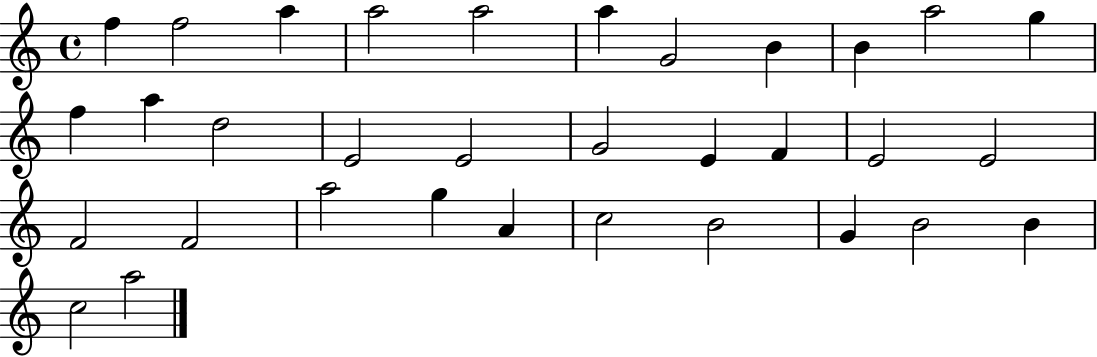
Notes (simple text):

F5/q F5/h A5/q A5/h A5/h A5/q G4/h B4/q B4/q A5/h G5/q F5/q A5/q D5/h E4/h E4/h G4/h E4/q F4/q E4/h E4/h F4/h F4/h A5/h G5/q A4/q C5/h B4/h G4/q B4/h B4/q C5/h A5/h